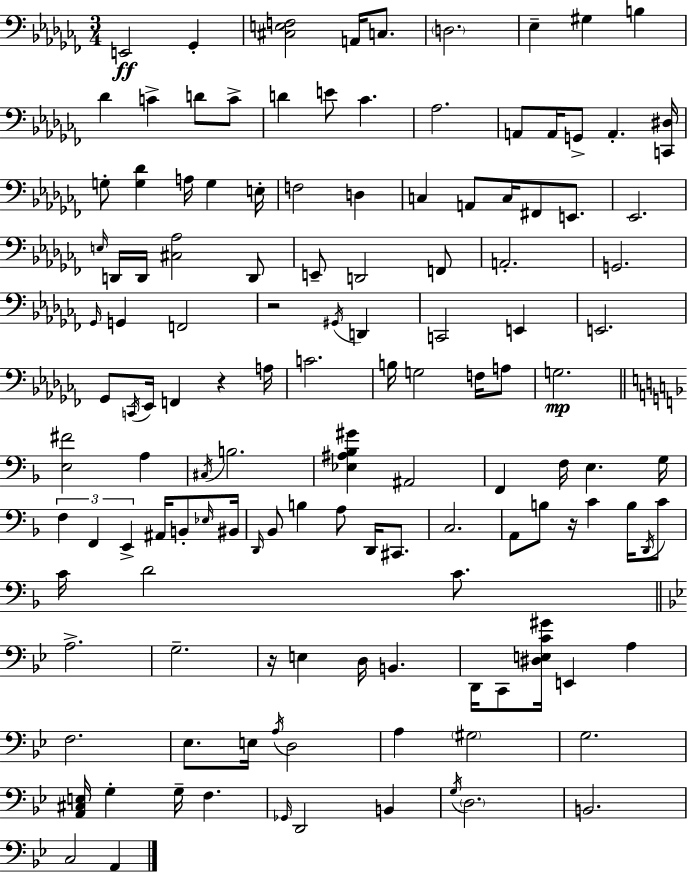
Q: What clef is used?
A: bass